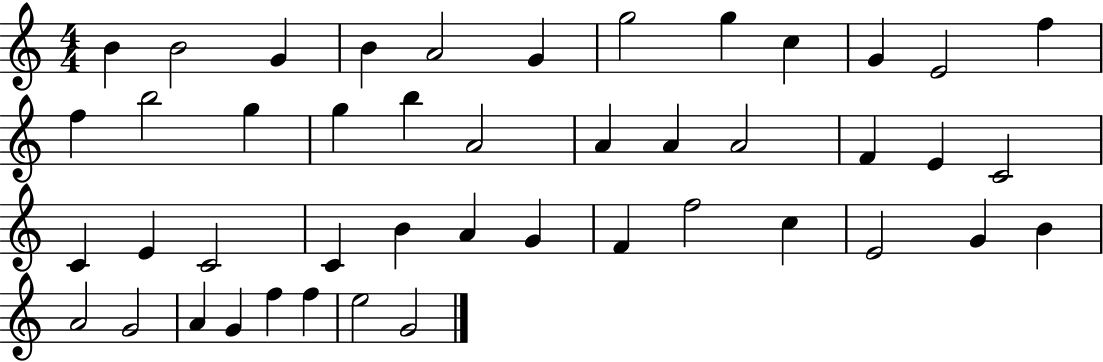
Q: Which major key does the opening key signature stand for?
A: C major